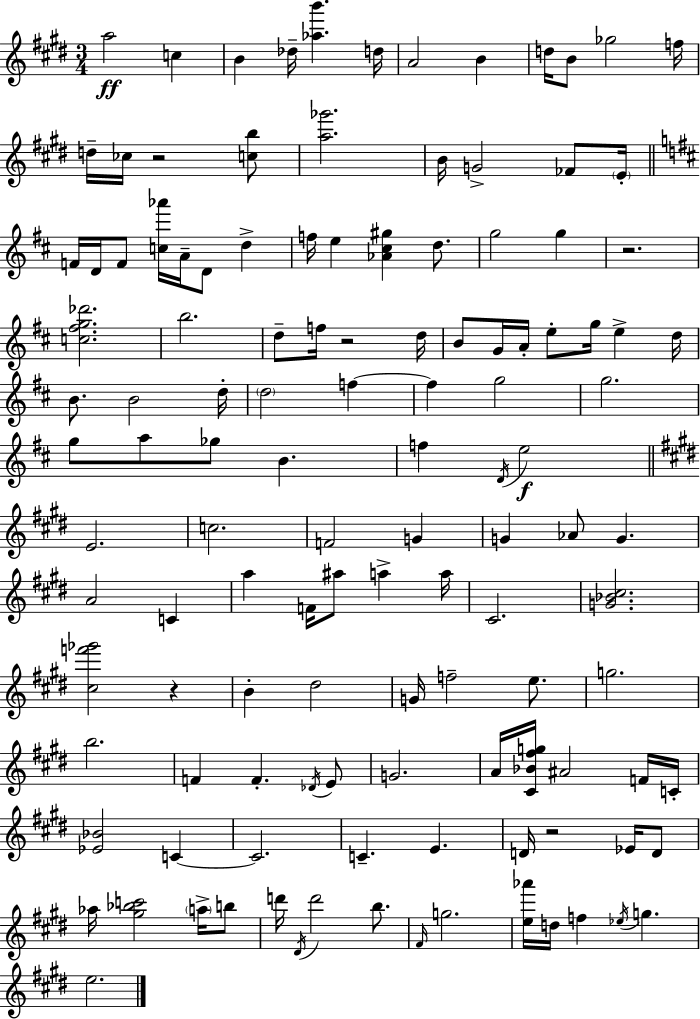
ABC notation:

X:1
T:
M:3/4
L:1/8
K:E
!ff!a4 =c2 | B2 !tenuto!_d/2 [_ab']3 =d/2 | A4 B2 | =d/2 B _g4 =f/2 |
!tenuto!=d/2 _c/2 z4 [=cb] | [a_g']6 | B/2 !accent!=G4 _F .E/2 ||
K:D
=F/2 D/2 =F [=c_a']/2 !tenuto!=A/2 D !accent!d2 | =f/2 e2 [_Ac^g]2 d3/2 | g4 g2 | z6 |
[=cfg_d']6 | b6 | !tenuto!d =f/2 z4 d/2 | B G/2 .A/2 .e g/2 !accent!e2 d/2 |
B3/2 B4 .d/2 | d4 =f2- | =f2 g4 | g6 |
g a _g B3 | =f2 {/D/2} !f!e4 ||
K:E
E6 | =c6 | =F4 =G2 | =G2 _A =G3 |
A4 =C2 | a2 =F/2 ^a !accent!=a2 =a/2 | C6 | [=G_Bc]6 |
[c=f'_g']4 z2 | .B2 d4 | =G/2 !tenuto!=f4 e3/2 | =g6 |
b6 | =F2 .=F3 {/_D/2} E | =G6 | A/2 [C_Bf=g]/2 ^A4 =F/2 .=C/2 |
[_E_B]4 =C2- | =C6 | !tenuto!=C3 E3 | =D/2 z4 _E/2 =D |
_a/2 [g_b=c']4 !accent!=a/2 =b | =d'/2 {/^D/2} =d'4 b3/2 | {F/2} =g6 | [e_a']/2 =d/2 =f2 {/_e/2} =g3 |
e6 |]